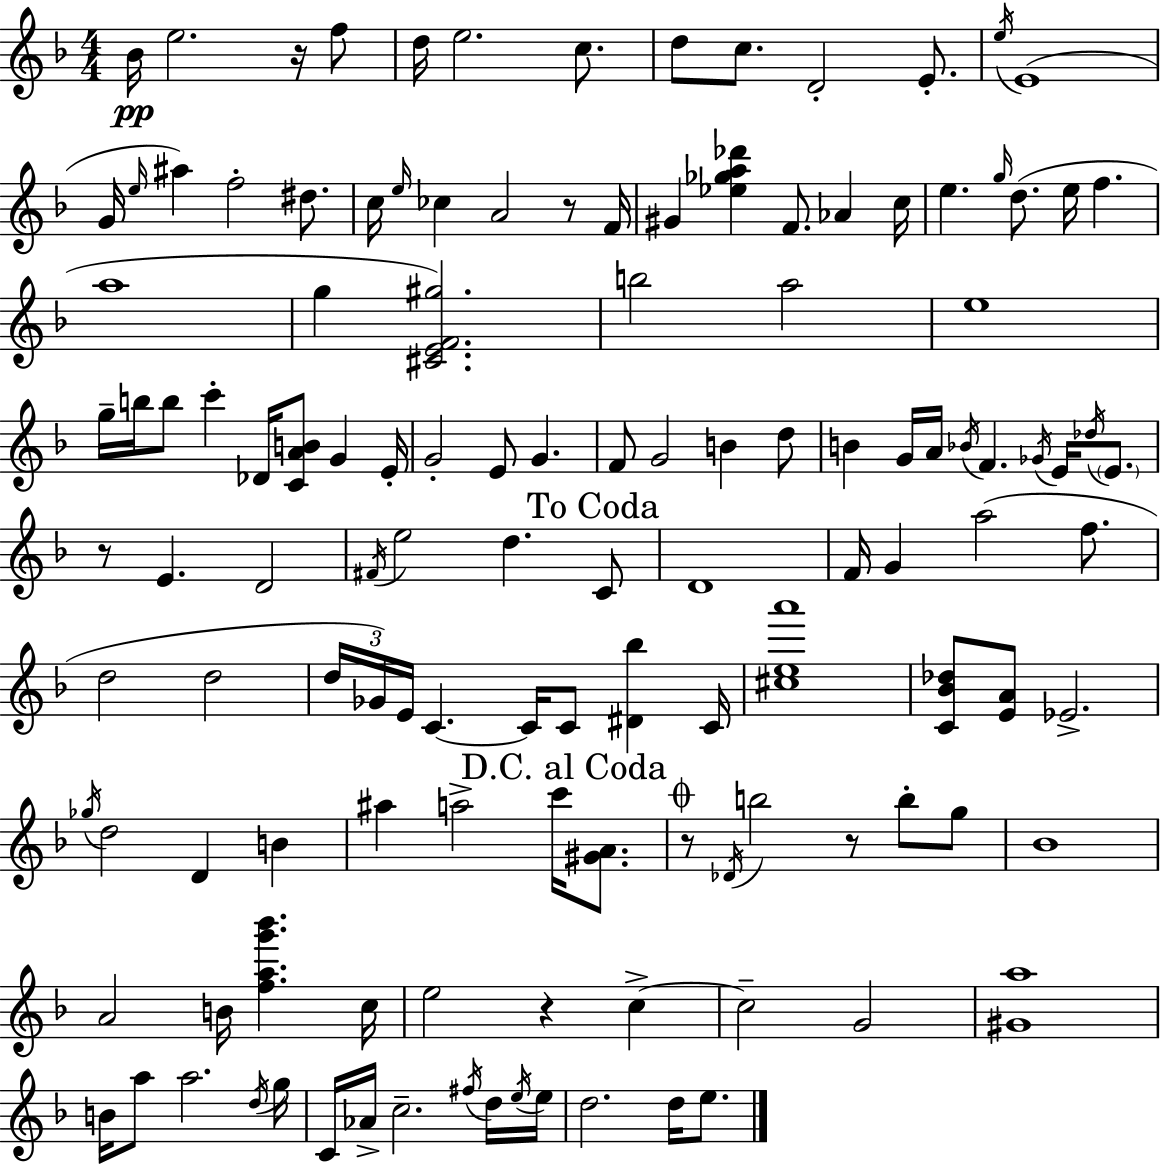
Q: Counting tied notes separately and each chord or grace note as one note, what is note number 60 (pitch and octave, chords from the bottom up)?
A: E4